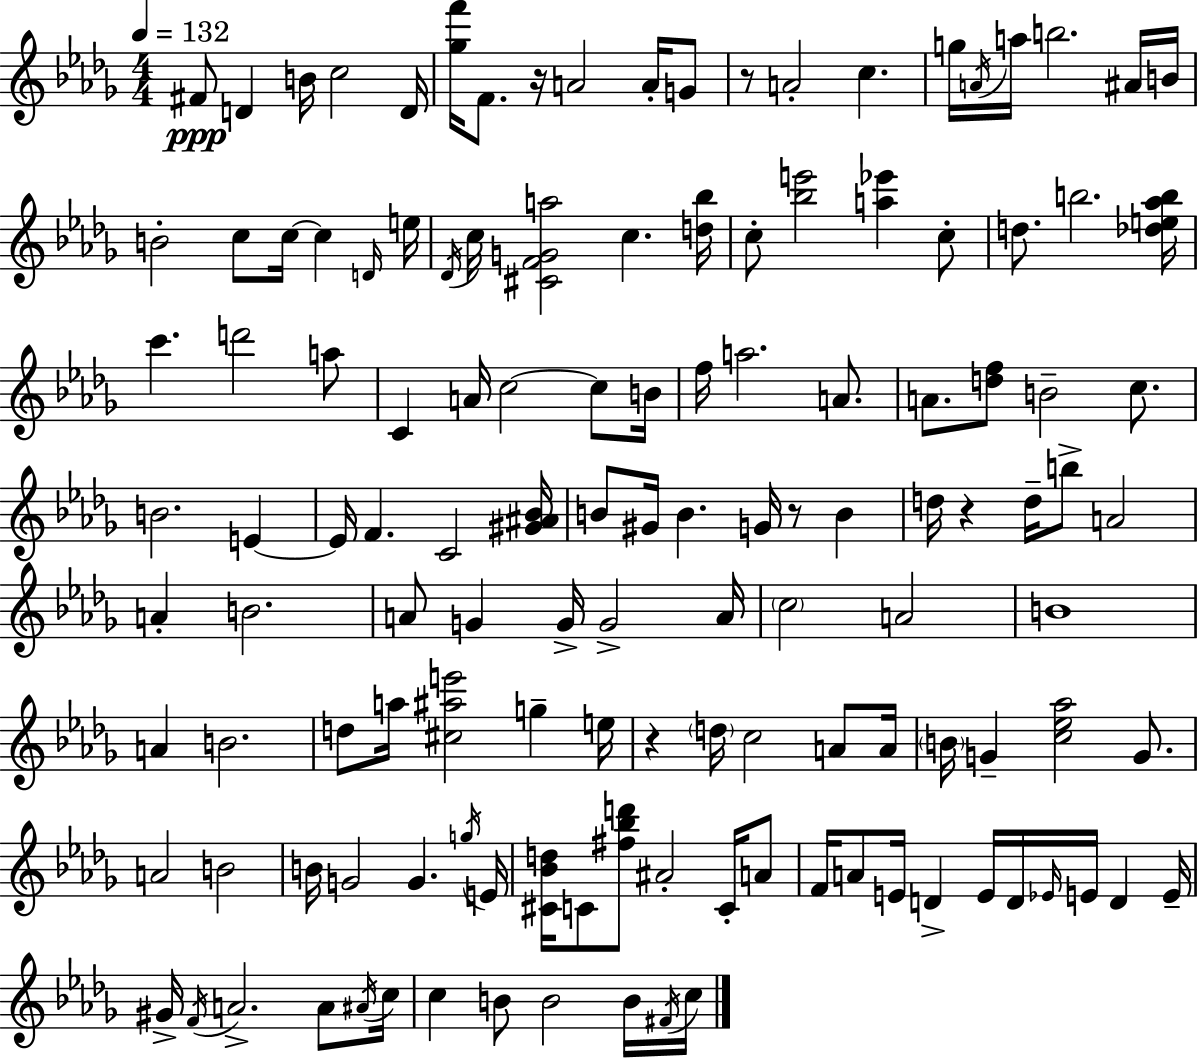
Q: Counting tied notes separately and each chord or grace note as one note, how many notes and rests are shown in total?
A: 131